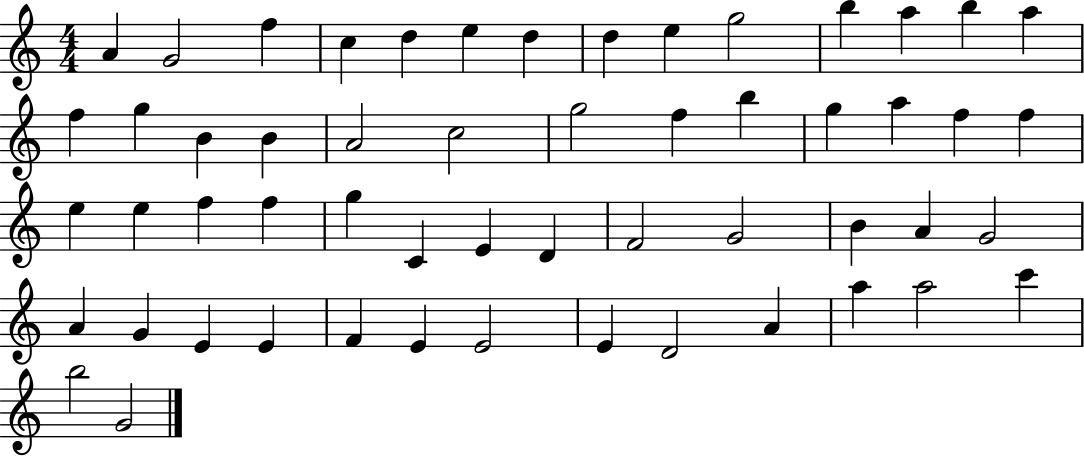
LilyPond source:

{
  \clef treble
  \numericTimeSignature
  \time 4/4
  \key c \major
  a'4 g'2 f''4 | c''4 d''4 e''4 d''4 | d''4 e''4 g''2 | b''4 a''4 b''4 a''4 | \break f''4 g''4 b'4 b'4 | a'2 c''2 | g''2 f''4 b''4 | g''4 a''4 f''4 f''4 | \break e''4 e''4 f''4 f''4 | g''4 c'4 e'4 d'4 | f'2 g'2 | b'4 a'4 g'2 | \break a'4 g'4 e'4 e'4 | f'4 e'4 e'2 | e'4 d'2 a'4 | a''4 a''2 c'''4 | \break b''2 g'2 | \bar "|."
}